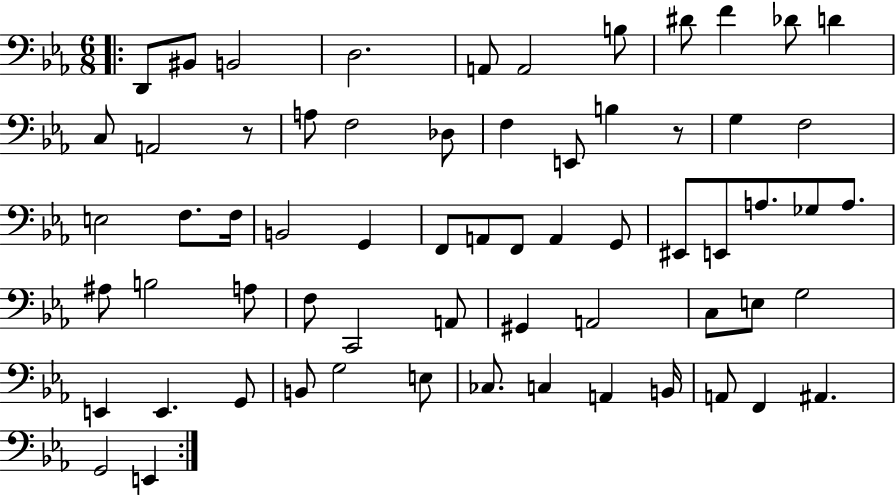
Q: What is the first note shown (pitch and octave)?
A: D2